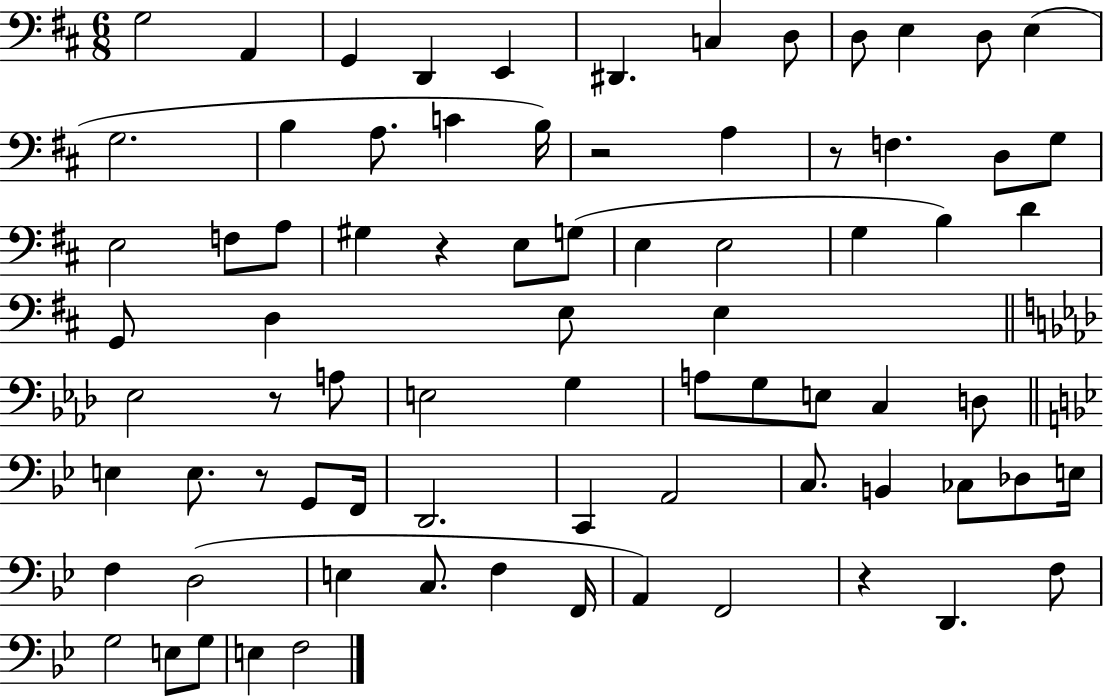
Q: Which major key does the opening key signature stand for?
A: D major